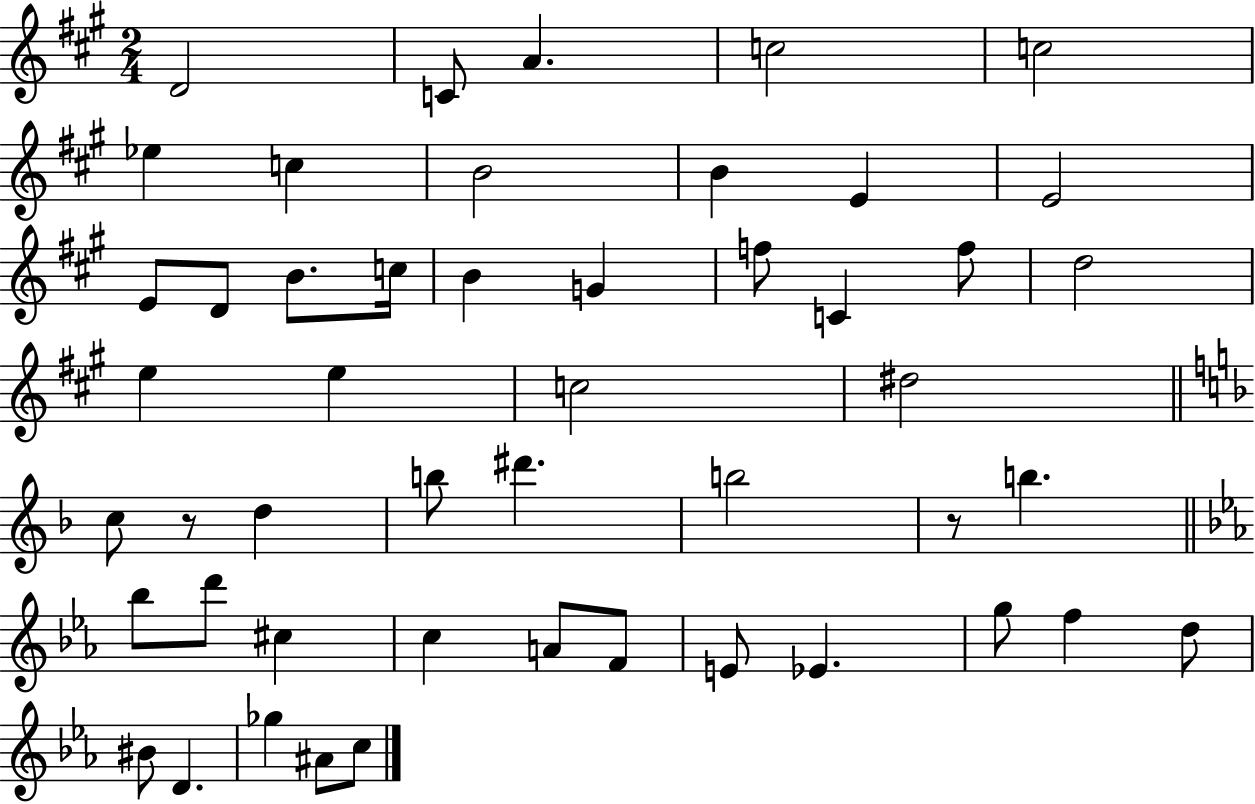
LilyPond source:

{
  \clef treble
  \numericTimeSignature
  \time 2/4
  \key a \major
  d'2 | c'8 a'4. | c''2 | c''2 | \break ees''4 c''4 | b'2 | b'4 e'4 | e'2 | \break e'8 d'8 b'8. c''16 | b'4 g'4 | f''8 c'4 f''8 | d''2 | \break e''4 e''4 | c''2 | dis''2 | \bar "||" \break \key f \major c''8 r8 d''4 | b''8 dis'''4. | b''2 | r8 b''4. | \break \bar "||" \break \key c \minor bes''8 d'''8 cis''4 | c''4 a'8 f'8 | e'8 ees'4. | g''8 f''4 d''8 | \break bis'8 d'4. | ges''4 ais'8 c''8 | \bar "|."
}